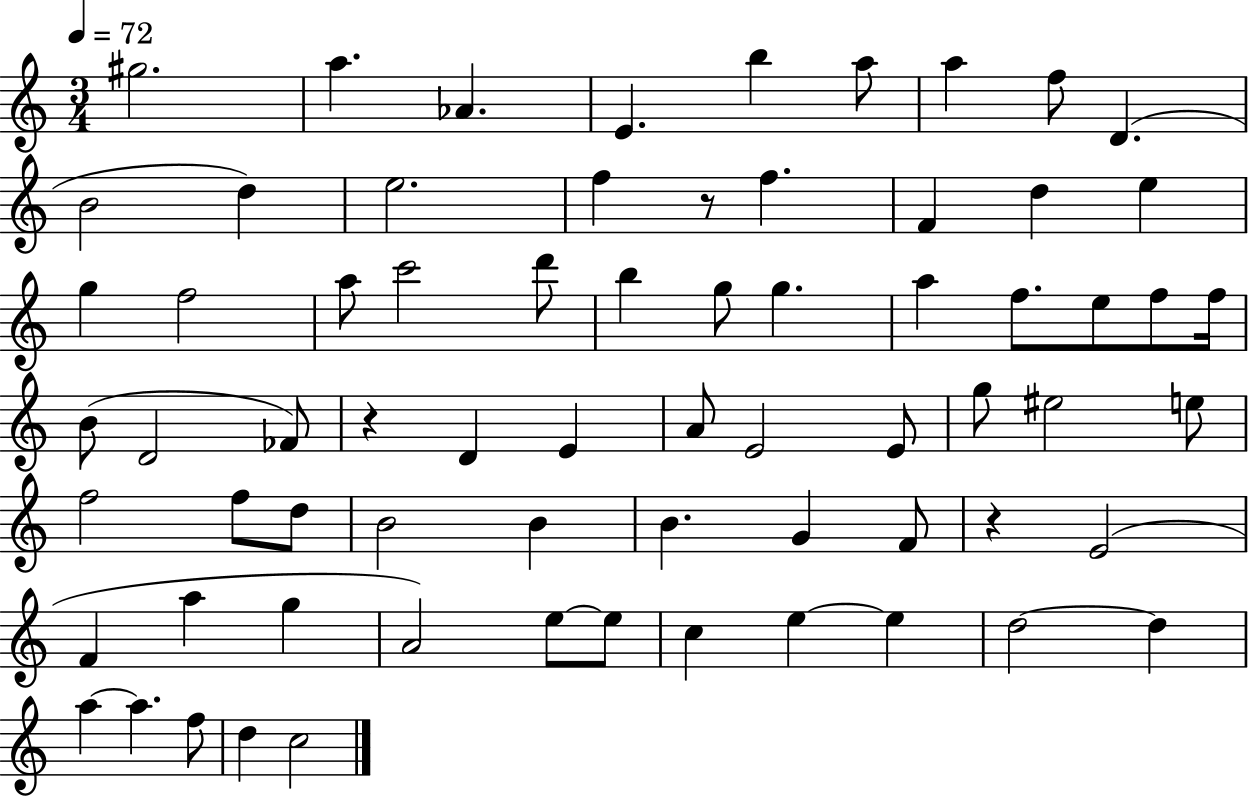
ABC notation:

X:1
T:
M:3/4
L:1/8
Q:1/4=72
K:C
^g6 | a3 _A3 | E3 b2 a | a2 f (D3 |
B4 d2) | e6 | f2 z f3 | F2 d2 e2 |
g2 f4 | a c'4 d' | b2 g g3 | a2 f3/2 e f f/2 |
(B D4 _F) | z2 D2 E2 | A E4 E | g ^e4 =e |
f4 f d | B4 B2 | B3 G2 F | z2 (E4 |
F2 a2 g2 | A4) e- e | c2 e2- e2 | d4- d2 |
a2- a3 f | d2 c4 |]